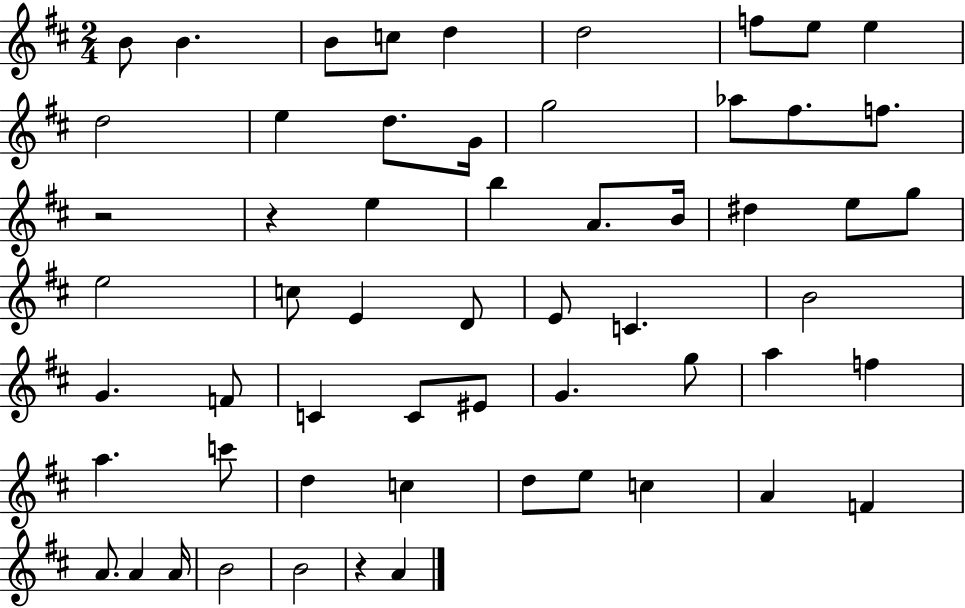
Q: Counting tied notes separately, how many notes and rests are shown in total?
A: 58